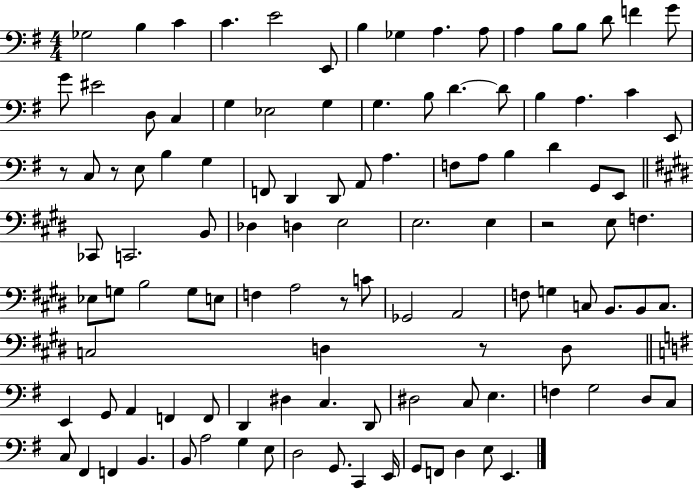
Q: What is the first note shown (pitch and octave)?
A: Gb3